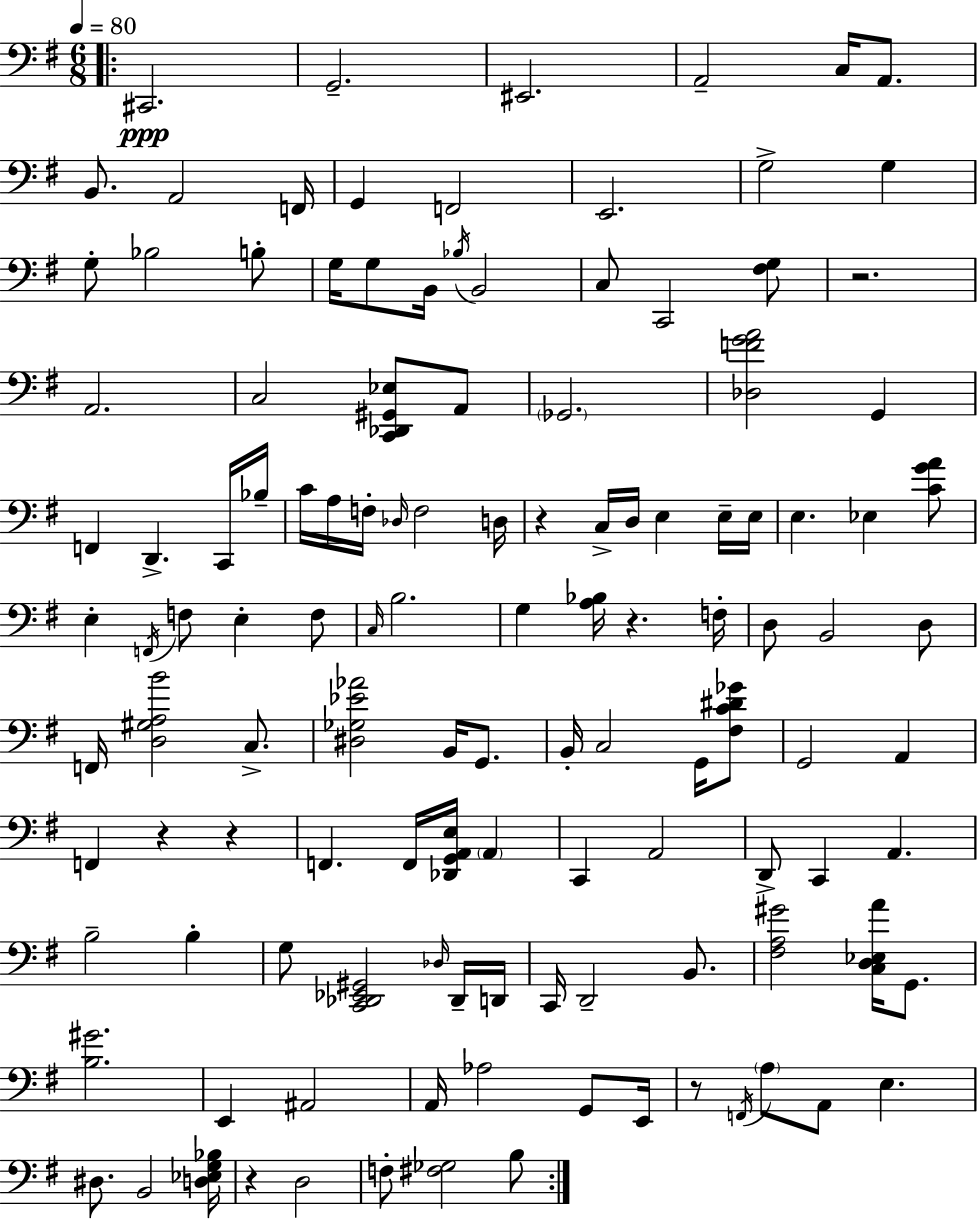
C#2/h. G2/h. E#2/h. A2/h C3/s A2/e. B2/e. A2/h F2/s G2/q F2/h E2/h. G3/h G3/q G3/e Bb3/h B3/e G3/s G3/e B2/s {Bb3/s} B2/h C3/e C2/h [F#3,G3]/e R/h. A2/h. C3/h [C2,Db2,G#2,Eb3]/e A2/e Gb2/h. [Db3,F4,G4,A4]/h G2/q F2/q D2/q. C2/s Bb3/s C4/s A3/s F3/s {Db3/s} F3/h D3/s R/q C3/s D3/s E3/q E3/s E3/s E3/q. Eb3/q [C4,G4,A4]/e E3/q {F2/s} F3/e E3/q F3/e {C3/s} B3/h. G3/q [A3,Bb3]/s R/q. F3/s D3/e B2/h D3/e F2/s [D3,G#3,A3,B4]/h C3/e. [D#3,Gb3,Eb4,Ab4]/h B2/s G2/e. B2/s C3/h G2/s [F#3,C4,D#4,Gb4]/e G2/h A2/q F2/q R/q R/q F2/q. F2/s [Db2,G2,A2,E3]/s A2/q C2/q A2/h D2/e C2/q A2/q. B3/h B3/q G3/e [C2,Db2,Eb2,G#2]/h {Db3/s} Db2/s D2/s C2/s D2/h B2/e. [F#3,A3,G#4]/h [C3,D3,Eb3,A4]/s G2/e. [B3,G#4]/h. E2/q A#2/h A2/s Ab3/h G2/e E2/s R/e {F2/s} A3/e A2/e E3/q. D#3/e. B2/h [D3,Eb3,G3,Bb3]/s R/q D3/h F3/e [F#3,Gb3]/h B3/e